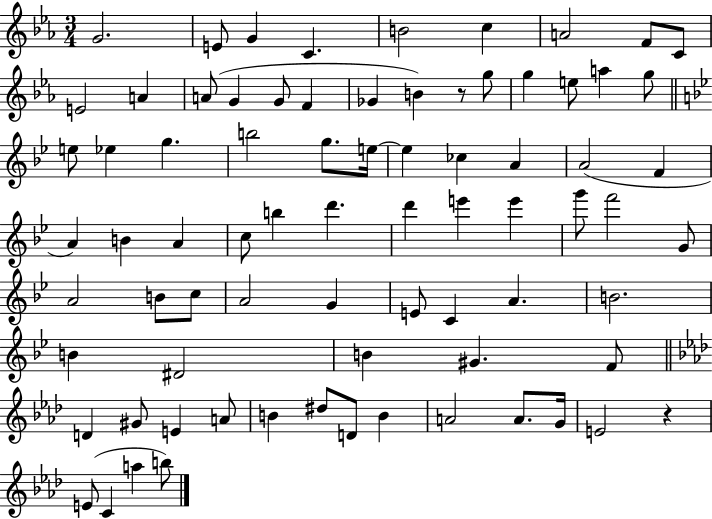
{
  \clef treble
  \numericTimeSignature
  \time 3/4
  \key ees \major
  g'2. | e'8 g'4 c'4. | b'2 c''4 | a'2 f'8 c'8 | \break e'2 a'4 | a'8( g'4 g'8 f'4 | ges'4 b'4) r8 g''8 | g''4 e''8 a''4 g''8 | \break \bar "||" \break \key g \minor e''8 ees''4 g''4. | b''2 g''8. e''16~ | e''4 ces''4 a'4 | a'2( f'4 | \break a'4) b'4 a'4 | c''8 b''4 d'''4. | d'''4 e'''4 e'''4 | g'''8 f'''2 g'8 | \break a'2 b'8 c''8 | a'2 g'4 | e'8 c'4 a'4. | b'2. | \break b'4 dis'2 | b'4 gis'4. f'8 | \bar "||" \break \key aes \major d'4 gis'8 e'4 a'8 | b'4 dis''8 d'8 b'4 | a'2 a'8. g'16 | e'2 r4 | \break e'8( c'4 a''4 b''8) | \bar "|."
}